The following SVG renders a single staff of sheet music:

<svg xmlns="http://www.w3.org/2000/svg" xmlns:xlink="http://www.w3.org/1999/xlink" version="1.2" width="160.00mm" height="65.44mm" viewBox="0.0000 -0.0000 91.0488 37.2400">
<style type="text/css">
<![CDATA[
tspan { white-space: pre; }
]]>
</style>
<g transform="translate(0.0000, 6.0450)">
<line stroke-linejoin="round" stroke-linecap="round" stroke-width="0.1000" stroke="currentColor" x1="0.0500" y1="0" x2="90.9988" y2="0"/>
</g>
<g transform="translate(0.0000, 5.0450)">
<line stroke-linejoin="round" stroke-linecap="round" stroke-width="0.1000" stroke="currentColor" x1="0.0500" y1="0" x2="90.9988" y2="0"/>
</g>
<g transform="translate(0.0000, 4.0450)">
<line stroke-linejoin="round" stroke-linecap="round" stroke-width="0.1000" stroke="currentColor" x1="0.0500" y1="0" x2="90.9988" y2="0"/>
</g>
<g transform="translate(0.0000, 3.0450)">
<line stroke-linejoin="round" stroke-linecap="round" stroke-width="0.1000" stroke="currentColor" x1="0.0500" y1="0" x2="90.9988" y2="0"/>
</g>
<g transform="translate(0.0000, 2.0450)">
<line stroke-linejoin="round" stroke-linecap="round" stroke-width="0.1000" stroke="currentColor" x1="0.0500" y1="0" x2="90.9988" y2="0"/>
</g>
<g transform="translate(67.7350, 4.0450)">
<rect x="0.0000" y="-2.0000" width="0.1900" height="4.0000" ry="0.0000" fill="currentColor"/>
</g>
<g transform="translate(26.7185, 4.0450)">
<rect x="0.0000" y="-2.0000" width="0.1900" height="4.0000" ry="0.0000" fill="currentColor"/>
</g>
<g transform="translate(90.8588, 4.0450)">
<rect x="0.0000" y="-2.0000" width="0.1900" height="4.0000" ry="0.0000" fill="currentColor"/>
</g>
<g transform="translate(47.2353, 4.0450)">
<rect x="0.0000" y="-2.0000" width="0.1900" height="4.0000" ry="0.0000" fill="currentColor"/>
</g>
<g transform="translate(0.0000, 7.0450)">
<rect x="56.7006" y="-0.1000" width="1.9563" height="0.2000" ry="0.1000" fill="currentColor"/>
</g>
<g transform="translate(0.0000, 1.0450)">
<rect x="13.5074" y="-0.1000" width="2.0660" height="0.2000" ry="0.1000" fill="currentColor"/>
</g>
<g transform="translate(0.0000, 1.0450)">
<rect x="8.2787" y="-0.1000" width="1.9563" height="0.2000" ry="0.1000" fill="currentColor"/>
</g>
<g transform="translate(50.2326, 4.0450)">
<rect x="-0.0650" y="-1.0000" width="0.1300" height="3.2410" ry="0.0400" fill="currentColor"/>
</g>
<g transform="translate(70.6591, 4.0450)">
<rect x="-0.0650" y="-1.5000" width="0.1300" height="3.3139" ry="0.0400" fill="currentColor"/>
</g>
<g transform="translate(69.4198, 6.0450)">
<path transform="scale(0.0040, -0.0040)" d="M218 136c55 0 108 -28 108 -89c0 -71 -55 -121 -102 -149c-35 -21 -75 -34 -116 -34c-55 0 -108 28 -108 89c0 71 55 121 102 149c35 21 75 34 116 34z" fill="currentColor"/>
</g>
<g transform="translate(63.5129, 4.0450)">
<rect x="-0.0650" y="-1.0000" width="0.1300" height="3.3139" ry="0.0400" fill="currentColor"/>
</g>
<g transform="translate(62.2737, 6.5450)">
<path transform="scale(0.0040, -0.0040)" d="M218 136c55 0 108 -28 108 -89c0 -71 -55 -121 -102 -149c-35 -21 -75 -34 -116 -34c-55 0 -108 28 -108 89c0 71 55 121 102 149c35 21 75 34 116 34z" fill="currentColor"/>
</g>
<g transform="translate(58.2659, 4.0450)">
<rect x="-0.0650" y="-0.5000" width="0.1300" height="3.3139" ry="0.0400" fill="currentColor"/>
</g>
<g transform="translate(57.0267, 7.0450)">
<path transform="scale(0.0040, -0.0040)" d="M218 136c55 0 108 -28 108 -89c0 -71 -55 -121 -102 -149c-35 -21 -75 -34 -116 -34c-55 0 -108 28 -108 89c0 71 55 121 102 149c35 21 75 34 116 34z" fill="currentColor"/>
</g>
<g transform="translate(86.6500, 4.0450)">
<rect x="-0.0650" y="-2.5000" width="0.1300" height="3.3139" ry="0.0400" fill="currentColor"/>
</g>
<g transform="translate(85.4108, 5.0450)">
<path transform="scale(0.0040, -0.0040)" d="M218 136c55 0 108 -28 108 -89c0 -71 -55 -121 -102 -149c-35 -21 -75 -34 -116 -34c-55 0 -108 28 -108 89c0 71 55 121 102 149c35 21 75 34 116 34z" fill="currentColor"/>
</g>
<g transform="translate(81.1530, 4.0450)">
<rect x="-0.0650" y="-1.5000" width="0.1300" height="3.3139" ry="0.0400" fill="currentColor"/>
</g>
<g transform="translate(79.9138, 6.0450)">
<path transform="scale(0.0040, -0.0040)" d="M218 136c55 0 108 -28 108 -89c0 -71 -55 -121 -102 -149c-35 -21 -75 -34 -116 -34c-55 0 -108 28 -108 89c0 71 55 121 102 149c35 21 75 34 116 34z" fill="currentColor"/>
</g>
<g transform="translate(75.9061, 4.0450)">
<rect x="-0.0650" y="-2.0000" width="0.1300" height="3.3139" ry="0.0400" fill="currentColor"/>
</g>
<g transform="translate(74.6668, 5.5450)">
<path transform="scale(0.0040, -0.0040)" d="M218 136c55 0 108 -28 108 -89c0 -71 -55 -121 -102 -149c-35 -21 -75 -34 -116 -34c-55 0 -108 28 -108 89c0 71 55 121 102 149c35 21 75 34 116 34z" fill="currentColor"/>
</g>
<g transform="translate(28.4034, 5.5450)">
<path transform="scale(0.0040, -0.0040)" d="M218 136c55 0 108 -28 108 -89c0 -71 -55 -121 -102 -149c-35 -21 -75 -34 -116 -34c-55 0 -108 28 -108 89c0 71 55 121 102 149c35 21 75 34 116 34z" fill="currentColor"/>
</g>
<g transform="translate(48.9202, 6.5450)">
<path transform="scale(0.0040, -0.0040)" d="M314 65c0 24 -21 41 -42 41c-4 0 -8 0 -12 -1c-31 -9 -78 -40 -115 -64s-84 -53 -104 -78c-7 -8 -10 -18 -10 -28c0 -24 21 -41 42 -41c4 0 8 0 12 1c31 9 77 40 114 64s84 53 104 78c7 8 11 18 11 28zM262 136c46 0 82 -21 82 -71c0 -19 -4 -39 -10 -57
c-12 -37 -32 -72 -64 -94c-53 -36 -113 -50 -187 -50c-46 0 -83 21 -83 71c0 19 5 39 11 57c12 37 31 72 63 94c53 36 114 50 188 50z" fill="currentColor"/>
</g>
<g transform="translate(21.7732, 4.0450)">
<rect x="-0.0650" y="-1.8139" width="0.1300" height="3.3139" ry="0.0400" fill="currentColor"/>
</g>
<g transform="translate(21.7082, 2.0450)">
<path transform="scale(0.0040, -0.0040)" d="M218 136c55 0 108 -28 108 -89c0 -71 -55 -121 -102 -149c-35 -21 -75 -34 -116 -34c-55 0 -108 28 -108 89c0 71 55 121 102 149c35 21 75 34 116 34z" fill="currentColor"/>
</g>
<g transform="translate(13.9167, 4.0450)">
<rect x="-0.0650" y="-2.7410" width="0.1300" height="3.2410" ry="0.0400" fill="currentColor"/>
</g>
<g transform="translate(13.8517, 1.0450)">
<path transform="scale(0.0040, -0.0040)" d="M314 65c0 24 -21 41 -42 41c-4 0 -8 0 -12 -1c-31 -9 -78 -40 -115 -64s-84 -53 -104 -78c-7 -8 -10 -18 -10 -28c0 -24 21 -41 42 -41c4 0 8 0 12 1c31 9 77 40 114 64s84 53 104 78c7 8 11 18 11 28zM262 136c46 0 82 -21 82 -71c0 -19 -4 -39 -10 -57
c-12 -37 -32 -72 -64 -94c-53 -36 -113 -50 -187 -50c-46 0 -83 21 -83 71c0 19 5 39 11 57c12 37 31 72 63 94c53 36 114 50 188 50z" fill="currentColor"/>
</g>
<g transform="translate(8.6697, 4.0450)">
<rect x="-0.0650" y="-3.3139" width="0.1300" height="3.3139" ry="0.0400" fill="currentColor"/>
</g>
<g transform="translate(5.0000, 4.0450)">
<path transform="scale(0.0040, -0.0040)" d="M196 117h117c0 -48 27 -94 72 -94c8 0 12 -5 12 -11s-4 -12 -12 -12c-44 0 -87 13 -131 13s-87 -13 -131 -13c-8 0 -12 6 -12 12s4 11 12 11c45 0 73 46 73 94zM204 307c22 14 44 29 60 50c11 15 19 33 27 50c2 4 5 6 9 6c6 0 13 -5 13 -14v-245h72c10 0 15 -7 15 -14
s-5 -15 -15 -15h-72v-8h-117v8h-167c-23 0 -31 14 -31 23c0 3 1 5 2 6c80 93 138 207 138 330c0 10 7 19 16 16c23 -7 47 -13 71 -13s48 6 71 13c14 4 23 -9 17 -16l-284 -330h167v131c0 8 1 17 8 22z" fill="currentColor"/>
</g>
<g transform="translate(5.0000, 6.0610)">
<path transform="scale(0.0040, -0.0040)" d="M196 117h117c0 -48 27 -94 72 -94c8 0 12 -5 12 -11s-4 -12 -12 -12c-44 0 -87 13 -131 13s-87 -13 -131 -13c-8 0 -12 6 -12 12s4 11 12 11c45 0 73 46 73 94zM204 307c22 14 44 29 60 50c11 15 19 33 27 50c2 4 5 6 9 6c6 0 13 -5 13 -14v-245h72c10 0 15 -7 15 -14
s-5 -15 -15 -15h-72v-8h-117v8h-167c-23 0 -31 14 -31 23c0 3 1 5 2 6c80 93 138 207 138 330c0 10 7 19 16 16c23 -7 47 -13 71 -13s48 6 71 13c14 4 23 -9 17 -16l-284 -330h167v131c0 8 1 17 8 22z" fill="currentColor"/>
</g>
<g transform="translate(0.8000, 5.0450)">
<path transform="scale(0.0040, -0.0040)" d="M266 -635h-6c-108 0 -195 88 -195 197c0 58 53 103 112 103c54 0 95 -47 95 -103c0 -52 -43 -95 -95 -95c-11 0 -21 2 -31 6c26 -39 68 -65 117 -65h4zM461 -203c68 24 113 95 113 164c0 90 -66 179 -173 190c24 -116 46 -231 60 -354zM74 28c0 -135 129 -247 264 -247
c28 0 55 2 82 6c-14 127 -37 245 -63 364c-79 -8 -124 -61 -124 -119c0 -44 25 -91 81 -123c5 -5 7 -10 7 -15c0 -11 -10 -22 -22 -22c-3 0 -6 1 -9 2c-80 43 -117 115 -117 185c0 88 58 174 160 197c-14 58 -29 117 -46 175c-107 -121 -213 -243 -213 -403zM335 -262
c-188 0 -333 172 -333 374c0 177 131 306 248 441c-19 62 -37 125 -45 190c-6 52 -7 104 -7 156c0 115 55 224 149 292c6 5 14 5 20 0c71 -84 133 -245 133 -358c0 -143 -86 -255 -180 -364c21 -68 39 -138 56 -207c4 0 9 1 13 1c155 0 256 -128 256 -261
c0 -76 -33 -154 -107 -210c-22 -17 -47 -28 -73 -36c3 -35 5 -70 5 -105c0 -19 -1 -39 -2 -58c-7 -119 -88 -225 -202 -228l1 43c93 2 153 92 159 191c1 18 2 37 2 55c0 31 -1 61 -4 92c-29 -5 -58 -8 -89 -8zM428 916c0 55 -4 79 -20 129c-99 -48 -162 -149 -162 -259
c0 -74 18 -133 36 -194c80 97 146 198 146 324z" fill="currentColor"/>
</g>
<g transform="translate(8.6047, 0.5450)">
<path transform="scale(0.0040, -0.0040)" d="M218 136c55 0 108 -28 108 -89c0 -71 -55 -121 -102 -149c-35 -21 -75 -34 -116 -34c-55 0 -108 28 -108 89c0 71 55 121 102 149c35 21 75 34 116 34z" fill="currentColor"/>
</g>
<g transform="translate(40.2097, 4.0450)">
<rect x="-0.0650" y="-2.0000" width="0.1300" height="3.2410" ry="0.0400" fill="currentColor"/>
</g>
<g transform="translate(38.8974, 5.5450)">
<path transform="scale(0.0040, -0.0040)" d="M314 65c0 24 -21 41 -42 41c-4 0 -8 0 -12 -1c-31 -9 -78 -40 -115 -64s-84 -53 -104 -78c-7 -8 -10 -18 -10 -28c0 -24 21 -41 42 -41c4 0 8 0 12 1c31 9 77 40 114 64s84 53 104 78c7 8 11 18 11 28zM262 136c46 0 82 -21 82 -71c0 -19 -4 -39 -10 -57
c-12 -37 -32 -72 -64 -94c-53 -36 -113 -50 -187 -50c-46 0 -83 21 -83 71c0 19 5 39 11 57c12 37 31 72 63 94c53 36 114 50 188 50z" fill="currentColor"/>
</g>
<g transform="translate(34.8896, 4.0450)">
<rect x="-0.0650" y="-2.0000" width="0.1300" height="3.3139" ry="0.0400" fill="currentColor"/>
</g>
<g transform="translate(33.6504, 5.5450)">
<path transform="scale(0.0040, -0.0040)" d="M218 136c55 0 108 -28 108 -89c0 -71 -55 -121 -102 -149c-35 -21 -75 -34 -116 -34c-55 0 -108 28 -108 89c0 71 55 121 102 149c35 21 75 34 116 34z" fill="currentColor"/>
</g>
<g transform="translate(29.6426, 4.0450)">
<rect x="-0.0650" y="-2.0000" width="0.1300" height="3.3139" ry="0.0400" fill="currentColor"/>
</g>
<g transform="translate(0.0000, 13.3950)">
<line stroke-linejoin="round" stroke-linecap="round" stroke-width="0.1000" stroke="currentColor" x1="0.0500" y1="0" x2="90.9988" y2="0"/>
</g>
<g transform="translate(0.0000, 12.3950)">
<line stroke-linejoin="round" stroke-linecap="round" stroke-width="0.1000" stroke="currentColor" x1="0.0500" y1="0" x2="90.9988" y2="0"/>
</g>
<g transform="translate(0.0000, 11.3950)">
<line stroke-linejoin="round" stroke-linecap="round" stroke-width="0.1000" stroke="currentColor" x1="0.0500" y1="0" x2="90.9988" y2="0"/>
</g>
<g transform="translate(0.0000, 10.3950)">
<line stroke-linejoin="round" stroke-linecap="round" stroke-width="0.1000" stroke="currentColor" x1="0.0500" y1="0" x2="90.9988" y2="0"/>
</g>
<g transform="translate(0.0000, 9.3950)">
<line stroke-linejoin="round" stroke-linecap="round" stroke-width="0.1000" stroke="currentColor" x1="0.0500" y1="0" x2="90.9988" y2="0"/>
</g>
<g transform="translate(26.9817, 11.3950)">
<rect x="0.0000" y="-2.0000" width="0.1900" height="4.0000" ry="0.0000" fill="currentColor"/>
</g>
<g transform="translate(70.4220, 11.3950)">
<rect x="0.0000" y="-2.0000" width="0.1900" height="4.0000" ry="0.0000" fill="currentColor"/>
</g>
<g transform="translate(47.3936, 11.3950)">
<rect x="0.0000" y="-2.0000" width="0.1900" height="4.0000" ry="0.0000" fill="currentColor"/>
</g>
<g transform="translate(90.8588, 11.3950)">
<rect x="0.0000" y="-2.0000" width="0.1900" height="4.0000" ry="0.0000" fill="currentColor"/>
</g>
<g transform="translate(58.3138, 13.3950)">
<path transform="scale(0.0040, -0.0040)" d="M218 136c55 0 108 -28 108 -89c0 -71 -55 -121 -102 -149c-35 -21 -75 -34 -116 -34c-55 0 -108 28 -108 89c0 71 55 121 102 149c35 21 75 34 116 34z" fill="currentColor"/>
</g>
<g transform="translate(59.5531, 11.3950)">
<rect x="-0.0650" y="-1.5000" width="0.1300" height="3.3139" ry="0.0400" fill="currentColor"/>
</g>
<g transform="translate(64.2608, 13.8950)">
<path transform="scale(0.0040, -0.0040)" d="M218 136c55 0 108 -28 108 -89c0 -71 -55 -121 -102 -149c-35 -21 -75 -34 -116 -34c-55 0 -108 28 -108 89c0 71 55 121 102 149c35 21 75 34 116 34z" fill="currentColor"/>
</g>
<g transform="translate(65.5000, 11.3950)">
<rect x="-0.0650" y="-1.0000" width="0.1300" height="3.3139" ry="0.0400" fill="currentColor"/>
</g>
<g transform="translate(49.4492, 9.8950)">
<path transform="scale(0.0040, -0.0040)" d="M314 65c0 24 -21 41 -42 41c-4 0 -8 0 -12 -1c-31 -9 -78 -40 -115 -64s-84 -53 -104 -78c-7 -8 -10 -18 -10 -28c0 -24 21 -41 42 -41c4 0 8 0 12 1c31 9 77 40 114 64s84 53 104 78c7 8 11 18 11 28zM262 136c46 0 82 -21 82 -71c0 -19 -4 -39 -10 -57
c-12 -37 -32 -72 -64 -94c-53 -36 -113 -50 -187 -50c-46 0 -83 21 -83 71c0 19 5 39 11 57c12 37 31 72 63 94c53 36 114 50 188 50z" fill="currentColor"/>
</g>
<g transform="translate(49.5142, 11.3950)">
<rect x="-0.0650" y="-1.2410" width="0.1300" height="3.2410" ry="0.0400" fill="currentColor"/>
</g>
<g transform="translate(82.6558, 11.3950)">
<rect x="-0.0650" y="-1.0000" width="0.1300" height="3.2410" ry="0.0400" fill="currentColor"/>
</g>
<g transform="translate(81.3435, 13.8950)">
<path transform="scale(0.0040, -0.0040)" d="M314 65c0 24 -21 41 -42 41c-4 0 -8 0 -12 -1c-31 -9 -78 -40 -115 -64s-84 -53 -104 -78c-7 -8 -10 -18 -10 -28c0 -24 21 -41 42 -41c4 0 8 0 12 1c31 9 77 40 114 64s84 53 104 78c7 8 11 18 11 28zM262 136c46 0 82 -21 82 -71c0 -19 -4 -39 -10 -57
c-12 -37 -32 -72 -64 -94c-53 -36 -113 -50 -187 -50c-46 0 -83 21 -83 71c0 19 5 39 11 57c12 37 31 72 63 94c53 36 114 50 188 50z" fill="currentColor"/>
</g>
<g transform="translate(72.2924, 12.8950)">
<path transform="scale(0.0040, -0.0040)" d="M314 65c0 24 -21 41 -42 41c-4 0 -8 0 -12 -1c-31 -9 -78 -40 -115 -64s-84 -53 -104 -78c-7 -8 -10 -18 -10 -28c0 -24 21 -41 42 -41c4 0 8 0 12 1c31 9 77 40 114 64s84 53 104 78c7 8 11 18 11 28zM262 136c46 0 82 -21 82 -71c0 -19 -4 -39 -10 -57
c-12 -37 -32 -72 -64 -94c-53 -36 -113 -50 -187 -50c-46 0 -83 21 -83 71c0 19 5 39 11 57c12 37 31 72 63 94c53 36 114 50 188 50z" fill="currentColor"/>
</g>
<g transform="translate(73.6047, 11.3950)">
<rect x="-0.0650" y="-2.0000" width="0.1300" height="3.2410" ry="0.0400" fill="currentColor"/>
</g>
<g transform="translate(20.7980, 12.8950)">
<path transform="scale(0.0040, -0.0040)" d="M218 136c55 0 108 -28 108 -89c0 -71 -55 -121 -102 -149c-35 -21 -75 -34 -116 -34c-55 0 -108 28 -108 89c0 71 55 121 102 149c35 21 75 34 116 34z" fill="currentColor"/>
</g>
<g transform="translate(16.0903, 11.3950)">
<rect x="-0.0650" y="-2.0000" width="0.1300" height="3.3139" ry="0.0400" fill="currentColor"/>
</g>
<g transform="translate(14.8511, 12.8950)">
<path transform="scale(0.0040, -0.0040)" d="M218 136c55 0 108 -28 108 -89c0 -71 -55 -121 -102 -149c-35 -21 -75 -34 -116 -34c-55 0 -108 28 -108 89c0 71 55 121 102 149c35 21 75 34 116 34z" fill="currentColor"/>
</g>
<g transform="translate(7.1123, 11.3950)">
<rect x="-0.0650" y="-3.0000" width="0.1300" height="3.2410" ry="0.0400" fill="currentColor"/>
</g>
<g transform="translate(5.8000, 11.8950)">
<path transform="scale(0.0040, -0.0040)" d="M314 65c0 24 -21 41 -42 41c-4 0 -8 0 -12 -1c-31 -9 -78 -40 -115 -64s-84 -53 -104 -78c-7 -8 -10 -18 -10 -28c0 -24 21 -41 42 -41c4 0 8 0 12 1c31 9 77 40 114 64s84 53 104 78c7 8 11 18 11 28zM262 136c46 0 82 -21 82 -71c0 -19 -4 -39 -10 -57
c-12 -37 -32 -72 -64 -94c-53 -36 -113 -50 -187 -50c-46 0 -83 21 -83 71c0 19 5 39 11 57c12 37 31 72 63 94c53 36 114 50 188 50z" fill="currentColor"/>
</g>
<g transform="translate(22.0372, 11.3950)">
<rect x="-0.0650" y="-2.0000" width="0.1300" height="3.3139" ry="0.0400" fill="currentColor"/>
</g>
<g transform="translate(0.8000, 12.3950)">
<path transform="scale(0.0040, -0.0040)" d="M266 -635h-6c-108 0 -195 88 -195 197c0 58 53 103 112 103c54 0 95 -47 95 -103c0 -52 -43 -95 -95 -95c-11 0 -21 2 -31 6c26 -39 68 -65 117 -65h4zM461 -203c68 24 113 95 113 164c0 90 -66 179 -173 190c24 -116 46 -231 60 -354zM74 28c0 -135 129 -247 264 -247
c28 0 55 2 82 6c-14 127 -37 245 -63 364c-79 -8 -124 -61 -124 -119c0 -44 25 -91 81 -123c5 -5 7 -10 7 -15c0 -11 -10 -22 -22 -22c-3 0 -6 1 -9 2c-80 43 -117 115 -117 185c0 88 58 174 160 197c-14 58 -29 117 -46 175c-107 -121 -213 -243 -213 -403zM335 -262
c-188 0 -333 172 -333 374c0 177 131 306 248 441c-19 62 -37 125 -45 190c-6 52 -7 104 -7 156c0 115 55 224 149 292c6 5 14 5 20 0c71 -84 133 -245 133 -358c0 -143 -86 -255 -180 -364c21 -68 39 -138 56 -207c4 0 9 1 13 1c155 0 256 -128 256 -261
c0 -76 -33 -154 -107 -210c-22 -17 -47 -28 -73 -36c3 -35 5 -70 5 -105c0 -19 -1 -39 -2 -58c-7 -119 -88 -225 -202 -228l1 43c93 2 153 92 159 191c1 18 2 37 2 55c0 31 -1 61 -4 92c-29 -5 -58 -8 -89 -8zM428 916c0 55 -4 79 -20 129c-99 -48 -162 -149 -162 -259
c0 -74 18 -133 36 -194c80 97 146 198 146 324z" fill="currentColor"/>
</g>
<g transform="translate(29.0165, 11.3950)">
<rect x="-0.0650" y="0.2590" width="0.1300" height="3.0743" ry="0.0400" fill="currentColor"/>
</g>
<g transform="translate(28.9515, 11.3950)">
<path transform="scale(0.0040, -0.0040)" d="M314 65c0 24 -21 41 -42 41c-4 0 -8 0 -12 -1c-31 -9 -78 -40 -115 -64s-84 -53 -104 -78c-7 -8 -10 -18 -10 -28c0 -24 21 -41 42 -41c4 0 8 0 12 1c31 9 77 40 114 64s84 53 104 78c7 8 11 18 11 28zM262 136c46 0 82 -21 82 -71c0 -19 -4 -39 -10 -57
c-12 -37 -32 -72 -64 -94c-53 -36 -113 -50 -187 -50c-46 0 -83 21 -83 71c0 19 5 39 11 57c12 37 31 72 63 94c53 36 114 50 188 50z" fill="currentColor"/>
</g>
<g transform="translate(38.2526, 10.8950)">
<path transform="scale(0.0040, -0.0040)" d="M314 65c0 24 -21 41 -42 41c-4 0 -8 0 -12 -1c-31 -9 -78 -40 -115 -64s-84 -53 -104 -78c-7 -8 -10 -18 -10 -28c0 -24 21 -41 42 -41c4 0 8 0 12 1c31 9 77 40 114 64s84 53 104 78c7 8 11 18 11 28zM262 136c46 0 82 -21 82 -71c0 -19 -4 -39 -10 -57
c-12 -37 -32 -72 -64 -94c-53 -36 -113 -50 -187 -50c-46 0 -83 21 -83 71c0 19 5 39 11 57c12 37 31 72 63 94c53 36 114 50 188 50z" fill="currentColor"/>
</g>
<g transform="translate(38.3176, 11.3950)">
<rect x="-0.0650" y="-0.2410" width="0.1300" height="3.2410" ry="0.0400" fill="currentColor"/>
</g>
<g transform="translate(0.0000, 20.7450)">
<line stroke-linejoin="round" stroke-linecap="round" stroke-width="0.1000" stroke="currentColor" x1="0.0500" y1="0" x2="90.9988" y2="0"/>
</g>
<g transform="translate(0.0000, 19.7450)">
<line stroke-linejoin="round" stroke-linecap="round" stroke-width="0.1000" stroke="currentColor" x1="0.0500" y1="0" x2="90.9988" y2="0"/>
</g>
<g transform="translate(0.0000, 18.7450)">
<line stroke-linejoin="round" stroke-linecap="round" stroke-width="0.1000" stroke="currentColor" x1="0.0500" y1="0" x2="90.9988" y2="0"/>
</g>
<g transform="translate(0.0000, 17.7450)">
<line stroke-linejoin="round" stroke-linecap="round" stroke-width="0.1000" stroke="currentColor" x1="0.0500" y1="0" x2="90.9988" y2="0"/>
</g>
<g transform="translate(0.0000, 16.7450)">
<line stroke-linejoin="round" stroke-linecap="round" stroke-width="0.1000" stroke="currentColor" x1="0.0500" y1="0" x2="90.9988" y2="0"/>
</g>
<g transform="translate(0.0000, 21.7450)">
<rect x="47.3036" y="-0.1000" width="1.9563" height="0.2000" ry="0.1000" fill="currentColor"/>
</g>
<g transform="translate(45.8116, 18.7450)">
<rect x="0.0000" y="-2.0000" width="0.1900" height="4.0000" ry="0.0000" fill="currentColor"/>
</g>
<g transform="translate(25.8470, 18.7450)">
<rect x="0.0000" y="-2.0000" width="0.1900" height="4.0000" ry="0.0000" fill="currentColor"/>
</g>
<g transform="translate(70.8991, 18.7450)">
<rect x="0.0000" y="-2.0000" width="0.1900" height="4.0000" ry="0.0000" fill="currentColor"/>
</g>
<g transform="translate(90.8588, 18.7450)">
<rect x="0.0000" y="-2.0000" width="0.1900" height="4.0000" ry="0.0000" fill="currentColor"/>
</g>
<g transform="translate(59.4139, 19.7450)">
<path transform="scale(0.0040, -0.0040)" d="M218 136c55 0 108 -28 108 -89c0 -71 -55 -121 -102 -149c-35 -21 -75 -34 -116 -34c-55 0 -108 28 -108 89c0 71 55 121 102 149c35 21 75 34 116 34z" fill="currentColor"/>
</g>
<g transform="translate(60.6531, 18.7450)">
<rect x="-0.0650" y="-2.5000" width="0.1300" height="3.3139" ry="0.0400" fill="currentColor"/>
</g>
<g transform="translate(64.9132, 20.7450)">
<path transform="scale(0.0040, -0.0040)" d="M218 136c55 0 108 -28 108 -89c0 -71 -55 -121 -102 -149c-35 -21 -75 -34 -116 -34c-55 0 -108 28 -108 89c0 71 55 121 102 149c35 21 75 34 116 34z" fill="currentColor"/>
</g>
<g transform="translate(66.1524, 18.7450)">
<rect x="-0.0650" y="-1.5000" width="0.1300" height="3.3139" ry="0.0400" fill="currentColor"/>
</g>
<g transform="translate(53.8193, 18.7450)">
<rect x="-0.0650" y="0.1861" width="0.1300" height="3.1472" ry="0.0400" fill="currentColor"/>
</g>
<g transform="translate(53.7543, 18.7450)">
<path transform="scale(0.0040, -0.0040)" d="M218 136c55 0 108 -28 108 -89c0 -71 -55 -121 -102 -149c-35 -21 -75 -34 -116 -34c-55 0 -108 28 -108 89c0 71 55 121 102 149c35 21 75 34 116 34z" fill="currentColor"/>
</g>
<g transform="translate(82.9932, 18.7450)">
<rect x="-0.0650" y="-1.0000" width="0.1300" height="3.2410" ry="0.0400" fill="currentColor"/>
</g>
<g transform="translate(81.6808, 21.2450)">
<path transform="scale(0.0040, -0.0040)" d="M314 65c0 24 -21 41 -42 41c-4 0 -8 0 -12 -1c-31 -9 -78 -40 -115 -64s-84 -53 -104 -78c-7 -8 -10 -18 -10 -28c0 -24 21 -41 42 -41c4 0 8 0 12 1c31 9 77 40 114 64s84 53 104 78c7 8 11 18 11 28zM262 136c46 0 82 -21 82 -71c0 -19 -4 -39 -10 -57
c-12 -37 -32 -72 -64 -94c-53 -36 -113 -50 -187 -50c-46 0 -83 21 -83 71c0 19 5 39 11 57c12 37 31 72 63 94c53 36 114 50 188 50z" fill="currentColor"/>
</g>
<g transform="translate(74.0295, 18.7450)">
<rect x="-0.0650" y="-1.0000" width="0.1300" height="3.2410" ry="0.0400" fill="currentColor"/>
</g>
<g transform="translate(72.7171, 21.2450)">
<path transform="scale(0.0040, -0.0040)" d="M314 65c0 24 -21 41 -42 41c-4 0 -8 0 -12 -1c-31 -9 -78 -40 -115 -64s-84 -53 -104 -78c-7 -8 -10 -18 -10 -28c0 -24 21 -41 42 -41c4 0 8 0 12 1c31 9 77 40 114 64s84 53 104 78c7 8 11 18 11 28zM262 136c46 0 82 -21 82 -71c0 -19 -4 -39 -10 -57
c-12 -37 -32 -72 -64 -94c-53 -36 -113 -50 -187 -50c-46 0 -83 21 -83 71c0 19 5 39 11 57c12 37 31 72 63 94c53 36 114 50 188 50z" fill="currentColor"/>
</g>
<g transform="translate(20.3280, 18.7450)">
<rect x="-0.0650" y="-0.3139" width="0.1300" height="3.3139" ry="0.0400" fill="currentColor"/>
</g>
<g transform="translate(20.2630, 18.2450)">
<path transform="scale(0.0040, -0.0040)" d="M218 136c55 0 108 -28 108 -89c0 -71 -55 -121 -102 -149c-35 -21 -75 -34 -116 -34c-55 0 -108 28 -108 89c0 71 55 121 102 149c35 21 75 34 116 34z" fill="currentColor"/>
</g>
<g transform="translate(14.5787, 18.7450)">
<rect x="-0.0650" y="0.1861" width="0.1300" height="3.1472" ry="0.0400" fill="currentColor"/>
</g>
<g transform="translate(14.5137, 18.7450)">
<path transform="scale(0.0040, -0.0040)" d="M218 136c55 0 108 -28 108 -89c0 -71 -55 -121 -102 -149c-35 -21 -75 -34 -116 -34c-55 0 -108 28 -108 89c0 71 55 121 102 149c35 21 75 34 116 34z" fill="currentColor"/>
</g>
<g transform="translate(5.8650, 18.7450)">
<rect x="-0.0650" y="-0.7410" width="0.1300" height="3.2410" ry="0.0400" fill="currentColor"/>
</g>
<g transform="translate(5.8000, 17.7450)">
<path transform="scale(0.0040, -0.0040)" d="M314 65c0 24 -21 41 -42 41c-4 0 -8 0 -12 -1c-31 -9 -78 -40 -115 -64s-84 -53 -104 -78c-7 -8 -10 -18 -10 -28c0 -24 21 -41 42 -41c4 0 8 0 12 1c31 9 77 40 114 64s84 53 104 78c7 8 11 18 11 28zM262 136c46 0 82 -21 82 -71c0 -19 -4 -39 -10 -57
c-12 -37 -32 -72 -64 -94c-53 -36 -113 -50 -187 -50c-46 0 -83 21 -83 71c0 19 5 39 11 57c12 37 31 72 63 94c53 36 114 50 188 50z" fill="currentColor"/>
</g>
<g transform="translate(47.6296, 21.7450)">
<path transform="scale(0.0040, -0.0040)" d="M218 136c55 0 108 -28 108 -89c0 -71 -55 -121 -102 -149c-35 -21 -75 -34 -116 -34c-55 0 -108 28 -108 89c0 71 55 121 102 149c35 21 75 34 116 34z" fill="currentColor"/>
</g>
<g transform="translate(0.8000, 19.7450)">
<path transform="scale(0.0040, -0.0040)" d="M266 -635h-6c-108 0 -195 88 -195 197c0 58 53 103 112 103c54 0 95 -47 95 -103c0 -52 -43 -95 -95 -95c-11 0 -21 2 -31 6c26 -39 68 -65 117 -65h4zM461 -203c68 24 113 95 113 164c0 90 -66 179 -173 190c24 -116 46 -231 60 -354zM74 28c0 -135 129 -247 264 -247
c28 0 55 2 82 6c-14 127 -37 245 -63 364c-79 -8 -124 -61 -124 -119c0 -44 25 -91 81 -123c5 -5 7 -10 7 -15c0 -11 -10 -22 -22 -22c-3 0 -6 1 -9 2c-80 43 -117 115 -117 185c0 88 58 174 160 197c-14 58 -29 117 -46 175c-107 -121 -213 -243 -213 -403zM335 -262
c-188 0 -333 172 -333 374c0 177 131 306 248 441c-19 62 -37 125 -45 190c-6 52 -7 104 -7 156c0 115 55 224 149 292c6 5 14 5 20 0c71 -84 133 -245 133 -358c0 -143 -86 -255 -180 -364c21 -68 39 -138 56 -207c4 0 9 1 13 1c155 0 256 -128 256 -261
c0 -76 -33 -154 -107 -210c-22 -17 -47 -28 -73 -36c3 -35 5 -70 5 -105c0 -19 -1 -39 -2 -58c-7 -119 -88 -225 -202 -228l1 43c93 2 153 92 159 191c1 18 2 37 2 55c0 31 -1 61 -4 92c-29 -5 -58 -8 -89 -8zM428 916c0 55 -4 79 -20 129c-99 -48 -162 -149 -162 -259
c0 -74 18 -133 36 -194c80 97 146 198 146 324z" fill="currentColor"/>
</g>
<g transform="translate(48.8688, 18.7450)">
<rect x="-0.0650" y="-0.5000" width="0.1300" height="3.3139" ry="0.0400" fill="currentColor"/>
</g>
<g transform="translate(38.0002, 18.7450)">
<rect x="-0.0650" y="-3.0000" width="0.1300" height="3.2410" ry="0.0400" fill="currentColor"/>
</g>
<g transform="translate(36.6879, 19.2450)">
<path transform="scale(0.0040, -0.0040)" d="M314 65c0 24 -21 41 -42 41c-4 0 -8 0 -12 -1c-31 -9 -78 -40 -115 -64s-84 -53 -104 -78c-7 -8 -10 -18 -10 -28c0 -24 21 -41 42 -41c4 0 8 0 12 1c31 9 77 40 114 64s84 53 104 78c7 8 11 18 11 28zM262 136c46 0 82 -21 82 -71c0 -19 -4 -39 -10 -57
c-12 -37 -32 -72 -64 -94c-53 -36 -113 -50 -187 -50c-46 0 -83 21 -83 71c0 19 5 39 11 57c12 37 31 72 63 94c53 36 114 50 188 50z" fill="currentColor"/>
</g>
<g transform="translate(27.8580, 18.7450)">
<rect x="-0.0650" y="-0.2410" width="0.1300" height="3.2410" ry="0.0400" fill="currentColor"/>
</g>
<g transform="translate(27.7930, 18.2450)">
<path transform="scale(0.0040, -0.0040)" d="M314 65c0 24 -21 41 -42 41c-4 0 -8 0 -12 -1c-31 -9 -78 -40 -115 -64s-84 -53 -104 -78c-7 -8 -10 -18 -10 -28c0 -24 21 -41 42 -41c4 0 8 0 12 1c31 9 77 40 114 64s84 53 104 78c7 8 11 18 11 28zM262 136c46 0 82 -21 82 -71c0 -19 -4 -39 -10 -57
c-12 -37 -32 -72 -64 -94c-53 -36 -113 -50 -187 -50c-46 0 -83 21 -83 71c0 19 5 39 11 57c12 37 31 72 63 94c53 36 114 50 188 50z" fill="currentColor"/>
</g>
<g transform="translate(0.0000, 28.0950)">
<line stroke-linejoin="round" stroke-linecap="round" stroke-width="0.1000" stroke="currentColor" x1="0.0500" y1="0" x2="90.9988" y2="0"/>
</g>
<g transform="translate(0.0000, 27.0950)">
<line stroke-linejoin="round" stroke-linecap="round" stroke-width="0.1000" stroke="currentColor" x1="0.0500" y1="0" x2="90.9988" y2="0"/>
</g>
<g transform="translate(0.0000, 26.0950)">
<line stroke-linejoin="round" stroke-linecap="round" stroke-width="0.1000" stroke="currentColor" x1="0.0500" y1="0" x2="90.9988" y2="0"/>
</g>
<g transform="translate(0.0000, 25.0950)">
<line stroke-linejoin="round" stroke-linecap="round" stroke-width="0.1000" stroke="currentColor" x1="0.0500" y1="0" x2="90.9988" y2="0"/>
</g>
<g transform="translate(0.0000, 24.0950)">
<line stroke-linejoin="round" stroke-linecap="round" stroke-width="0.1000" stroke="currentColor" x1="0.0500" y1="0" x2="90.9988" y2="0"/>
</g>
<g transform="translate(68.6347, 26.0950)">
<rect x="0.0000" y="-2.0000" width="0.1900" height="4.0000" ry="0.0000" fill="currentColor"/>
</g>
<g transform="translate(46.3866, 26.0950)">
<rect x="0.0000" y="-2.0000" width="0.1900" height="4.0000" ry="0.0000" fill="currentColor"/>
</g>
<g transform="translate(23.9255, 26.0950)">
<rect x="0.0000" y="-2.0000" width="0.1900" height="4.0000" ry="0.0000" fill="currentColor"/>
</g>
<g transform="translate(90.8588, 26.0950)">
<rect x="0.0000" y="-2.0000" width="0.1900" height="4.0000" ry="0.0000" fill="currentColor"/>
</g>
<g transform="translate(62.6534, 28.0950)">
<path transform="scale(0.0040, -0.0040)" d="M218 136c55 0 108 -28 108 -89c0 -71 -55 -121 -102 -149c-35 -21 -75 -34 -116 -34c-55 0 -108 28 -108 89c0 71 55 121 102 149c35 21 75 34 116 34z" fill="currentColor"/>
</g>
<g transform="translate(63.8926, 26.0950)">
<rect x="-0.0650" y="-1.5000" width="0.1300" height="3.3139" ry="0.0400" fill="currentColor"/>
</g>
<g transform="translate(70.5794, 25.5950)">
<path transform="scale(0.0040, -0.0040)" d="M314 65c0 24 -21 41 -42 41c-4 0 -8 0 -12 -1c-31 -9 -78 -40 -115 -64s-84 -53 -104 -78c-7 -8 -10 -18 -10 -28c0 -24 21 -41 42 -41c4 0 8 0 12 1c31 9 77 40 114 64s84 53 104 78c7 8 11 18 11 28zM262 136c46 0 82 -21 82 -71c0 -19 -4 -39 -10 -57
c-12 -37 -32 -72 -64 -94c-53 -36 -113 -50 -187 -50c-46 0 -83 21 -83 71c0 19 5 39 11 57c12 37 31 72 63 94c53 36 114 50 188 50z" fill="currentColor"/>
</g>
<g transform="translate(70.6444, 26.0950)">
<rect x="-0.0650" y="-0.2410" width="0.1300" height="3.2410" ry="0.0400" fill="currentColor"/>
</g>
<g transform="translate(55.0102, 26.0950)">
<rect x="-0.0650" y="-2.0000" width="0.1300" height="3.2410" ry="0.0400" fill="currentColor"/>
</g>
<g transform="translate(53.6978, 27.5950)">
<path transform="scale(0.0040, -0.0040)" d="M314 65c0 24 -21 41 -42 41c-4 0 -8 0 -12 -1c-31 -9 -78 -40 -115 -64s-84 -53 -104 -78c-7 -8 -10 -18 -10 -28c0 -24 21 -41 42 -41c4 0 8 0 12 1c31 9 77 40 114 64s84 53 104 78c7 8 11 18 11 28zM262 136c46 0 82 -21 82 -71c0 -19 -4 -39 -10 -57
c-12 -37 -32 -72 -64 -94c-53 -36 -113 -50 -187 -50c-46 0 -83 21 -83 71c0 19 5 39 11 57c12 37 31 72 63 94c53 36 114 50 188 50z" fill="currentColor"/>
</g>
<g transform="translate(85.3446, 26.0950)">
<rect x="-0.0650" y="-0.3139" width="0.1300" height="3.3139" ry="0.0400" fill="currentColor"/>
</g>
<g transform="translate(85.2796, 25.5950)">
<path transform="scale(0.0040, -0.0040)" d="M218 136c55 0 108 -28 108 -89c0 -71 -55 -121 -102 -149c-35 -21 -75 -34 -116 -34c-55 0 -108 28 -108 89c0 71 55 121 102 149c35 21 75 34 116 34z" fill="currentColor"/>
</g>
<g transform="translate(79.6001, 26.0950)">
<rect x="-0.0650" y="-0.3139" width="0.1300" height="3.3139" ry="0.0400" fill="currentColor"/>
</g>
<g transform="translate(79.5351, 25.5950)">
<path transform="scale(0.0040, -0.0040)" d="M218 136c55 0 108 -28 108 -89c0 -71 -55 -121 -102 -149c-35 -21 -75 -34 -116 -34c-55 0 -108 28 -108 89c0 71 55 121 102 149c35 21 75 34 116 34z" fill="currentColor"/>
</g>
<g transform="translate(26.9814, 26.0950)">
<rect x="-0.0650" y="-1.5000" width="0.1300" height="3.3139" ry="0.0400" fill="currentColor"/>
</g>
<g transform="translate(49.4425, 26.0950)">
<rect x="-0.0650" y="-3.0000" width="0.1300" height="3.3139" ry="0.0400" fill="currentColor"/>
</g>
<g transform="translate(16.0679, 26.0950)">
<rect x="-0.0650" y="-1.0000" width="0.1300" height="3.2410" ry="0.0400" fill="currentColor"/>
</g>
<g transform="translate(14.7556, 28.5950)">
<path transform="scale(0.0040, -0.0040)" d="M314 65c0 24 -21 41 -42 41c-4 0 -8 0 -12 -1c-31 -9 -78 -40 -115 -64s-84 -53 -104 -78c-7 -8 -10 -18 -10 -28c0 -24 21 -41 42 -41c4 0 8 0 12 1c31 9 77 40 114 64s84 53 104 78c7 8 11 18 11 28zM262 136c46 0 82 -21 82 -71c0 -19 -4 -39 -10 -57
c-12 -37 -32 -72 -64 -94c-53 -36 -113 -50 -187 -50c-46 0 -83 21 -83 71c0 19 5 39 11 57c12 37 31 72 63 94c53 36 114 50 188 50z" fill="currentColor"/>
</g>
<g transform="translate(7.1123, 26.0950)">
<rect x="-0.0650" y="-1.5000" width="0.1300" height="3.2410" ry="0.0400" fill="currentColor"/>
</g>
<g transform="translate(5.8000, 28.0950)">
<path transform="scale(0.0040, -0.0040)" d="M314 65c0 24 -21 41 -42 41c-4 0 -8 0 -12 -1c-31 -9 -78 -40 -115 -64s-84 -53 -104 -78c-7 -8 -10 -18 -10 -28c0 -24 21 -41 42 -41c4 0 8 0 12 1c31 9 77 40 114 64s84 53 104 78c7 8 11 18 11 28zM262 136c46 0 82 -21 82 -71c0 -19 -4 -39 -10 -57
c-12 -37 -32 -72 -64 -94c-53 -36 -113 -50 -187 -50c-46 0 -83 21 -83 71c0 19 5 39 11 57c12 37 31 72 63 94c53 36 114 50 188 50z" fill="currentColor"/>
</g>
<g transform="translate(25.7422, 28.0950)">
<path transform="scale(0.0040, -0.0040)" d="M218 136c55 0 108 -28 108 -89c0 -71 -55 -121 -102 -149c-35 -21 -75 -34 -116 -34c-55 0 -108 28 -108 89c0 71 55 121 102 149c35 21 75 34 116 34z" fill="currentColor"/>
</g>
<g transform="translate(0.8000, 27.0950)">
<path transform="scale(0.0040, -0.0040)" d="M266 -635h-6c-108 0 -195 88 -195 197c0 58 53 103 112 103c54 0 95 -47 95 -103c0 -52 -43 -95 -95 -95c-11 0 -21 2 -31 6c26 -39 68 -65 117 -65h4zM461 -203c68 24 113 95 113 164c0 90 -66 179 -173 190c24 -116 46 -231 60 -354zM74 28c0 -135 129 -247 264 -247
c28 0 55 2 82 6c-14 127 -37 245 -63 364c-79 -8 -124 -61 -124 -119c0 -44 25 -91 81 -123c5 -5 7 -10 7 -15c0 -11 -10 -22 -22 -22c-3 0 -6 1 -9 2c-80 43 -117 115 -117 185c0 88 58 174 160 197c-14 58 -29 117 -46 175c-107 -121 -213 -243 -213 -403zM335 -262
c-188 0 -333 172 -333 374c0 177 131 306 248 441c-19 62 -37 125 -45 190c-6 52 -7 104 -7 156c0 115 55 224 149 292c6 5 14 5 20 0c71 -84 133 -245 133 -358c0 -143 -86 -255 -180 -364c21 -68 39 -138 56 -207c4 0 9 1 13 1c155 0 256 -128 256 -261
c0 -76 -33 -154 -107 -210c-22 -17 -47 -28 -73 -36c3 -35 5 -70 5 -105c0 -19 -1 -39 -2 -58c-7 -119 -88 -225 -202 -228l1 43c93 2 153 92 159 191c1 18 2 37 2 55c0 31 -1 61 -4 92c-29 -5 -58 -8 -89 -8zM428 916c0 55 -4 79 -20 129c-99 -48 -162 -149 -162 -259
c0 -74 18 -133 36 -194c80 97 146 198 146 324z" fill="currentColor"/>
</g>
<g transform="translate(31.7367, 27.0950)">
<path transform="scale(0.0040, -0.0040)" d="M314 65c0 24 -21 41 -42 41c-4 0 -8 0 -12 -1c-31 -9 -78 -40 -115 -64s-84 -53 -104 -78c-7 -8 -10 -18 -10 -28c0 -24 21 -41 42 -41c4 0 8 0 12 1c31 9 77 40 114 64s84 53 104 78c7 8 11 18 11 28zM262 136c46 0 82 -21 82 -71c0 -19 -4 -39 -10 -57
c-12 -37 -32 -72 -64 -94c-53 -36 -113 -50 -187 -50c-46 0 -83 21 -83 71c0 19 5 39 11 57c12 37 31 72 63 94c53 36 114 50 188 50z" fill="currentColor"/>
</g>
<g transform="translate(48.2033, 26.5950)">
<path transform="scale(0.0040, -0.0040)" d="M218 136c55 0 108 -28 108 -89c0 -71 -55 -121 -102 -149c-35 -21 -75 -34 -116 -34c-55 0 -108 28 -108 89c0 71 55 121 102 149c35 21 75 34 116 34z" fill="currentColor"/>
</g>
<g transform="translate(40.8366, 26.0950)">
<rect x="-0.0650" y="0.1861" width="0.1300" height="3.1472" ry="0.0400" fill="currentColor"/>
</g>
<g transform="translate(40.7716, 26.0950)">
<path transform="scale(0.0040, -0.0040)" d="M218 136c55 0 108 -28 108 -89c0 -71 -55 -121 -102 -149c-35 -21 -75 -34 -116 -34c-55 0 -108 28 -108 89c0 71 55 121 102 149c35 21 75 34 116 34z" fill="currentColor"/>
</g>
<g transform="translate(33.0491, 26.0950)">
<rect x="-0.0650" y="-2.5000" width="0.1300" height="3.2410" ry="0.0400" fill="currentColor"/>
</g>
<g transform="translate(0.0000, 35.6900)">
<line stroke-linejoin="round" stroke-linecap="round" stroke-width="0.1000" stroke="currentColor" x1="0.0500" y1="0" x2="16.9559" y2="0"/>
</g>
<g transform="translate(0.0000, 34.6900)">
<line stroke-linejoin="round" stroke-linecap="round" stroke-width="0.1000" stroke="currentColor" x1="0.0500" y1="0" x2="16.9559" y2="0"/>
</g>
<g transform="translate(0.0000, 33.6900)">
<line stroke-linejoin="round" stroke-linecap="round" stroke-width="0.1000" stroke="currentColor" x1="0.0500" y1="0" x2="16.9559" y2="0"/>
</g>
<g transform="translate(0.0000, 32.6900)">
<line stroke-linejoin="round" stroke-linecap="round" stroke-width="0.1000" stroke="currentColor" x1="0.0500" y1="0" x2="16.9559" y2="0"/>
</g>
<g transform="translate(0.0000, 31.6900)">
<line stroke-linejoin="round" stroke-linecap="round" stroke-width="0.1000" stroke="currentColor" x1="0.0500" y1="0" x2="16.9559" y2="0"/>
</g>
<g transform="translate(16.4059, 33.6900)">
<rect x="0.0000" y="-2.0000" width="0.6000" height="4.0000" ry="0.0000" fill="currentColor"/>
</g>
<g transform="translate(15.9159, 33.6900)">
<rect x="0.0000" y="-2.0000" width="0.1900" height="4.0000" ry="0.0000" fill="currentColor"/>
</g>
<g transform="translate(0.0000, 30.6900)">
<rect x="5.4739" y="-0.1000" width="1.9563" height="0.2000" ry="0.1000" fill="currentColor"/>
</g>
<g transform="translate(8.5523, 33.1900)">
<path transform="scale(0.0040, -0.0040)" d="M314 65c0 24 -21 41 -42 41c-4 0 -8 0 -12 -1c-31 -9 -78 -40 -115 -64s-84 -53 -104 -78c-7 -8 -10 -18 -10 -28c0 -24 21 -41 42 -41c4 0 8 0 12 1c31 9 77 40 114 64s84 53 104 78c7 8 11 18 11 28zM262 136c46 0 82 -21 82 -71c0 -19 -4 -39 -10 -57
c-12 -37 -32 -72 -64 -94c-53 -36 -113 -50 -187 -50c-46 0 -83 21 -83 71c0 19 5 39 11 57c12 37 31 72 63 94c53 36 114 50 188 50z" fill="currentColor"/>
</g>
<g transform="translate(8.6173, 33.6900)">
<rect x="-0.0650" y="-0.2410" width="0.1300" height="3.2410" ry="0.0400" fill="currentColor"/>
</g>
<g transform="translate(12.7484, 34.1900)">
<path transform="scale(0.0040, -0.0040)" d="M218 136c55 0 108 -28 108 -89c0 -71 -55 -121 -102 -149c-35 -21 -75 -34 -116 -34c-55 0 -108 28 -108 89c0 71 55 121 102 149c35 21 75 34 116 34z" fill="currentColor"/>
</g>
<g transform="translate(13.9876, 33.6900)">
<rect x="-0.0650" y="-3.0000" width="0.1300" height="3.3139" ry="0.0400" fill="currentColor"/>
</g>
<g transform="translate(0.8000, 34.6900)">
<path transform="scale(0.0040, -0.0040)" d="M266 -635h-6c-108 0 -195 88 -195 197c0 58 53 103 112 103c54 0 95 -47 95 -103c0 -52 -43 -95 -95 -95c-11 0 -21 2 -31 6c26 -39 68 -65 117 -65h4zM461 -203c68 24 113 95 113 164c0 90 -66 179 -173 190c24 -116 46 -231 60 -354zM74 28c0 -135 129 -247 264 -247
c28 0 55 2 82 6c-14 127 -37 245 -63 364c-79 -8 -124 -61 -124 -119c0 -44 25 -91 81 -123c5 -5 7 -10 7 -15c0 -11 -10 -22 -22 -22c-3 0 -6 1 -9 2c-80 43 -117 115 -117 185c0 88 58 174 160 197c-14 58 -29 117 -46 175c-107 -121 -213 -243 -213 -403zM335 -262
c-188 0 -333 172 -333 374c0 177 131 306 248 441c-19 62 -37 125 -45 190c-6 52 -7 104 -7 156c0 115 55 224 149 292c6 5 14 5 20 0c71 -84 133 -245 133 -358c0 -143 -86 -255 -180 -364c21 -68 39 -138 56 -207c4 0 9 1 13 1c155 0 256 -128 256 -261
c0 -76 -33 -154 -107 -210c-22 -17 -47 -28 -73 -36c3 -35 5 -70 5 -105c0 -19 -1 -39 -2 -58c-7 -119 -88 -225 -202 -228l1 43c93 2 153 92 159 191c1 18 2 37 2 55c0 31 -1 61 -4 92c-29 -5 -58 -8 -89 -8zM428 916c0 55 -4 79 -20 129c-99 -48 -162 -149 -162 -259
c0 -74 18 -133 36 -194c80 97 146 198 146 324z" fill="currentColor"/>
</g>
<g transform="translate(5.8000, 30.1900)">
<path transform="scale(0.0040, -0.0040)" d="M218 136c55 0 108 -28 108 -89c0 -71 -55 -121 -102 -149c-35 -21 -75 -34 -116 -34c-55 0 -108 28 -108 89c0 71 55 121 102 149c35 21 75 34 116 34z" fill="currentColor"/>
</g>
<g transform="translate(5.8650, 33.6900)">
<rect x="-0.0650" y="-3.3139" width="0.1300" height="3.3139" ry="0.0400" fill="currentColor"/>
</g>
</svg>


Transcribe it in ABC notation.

X:1
T:
M:4/4
L:1/8
K:C
b2 a4 f2 | F2 F2 F4 | D4 C2 D2 | E2 F2 E2 G2 |
A4 F2 F2 | B4 c4 | e4 E2 D2 | F4 D4 |
d4 B2 c2 | c4 A4 | C2 B2 G2 E2 | D4 D4 |
E4 D4 | E2 G4 B2 | A2 F4 E2 | c4 c2 c2 |
b2 c4 A2 |]